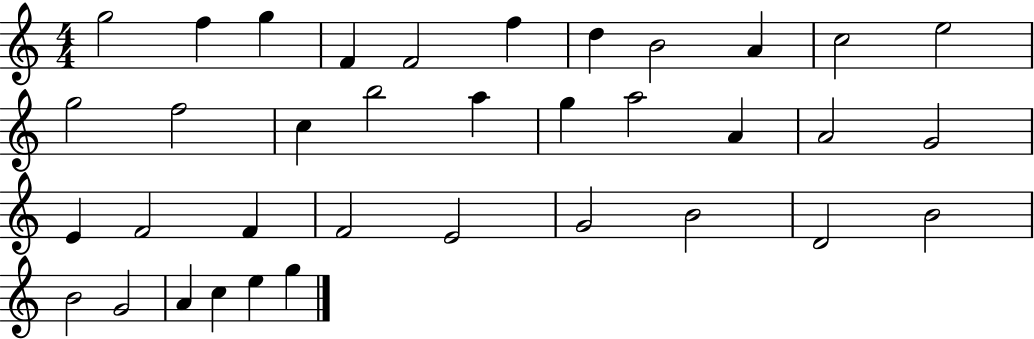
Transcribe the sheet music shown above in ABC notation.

X:1
T:
M:4/4
L:1/8
K:C
g4 f2 g2 | F2 F4 f2 | d2 B4 A2 | c4 e4 |
g4 f4 | c2 b4 a2 | g2 a4 A2 | A4 G4 |
E2 F4 F2 | F4 E4 | G4 B4 | D4 B4 |
B4 G4 | A2 c2 e2 g2 |]